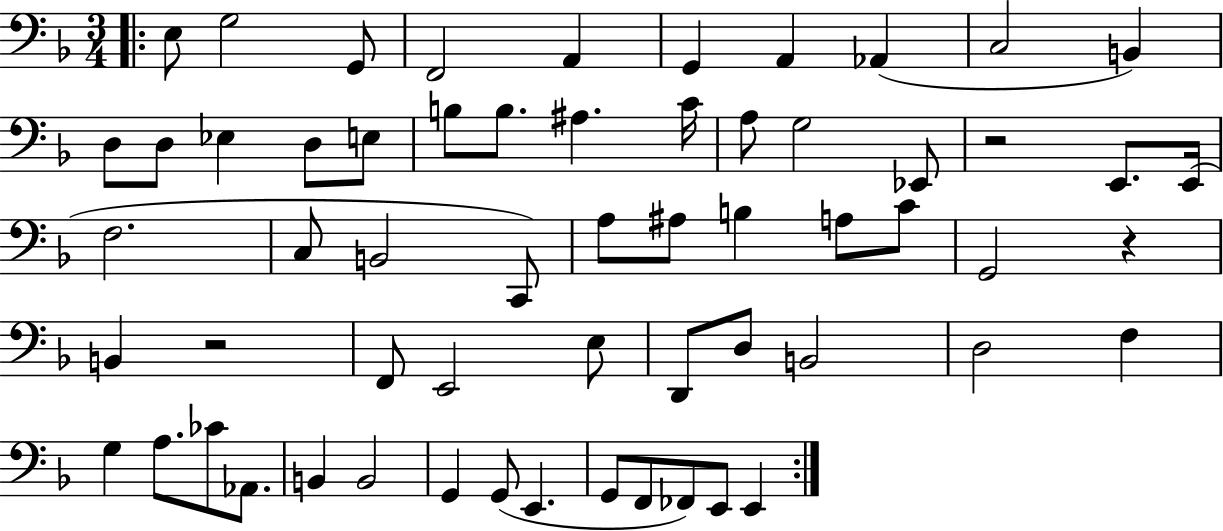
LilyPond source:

{
  \clef bass
  \numericTimeSignature
  \time 3/4
  \key f \major
  \repeat volta 2 { \bar ".|:" e8 g2 g,8 | f,2 a,4 | g,4 a,4 aes,4( | c2 b,4) | \break d8 d8 ees4 d8 e8 | b8 b8. ais4. c'16 | a8 g2 ees,8 | r2 e,8. e,16( | \break f2. | c8 b,2 c,8) | a8 ais8 b4 a8 c'8 | g,2 r4 | \break b,4 r2 | f,8 e,2 e8 | d,8 d8 b,2 | d2 f4 | \break g4 a8. ces'8 aes,8. | b,4 b,2 | g,4 g,8( e,4. | g,8 f,8 fes,8) e,8 e,4 | \break }
}